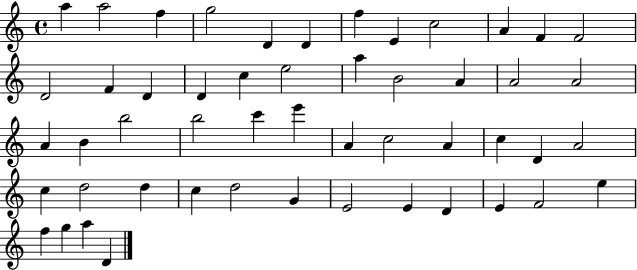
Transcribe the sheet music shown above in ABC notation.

X:1
T:
M:C
L:1/8
K:C
a2 a4 f2 | g4 D2 D2 | f2 E2 c4 | A2 F2 F4 |
D4 F2 D2 | D2 c2 e4 | a2 B4 A2 | A4 A4 |
A2 B2 b4 | b4 c'2 e'2 | A2 c4 A2 | c2 D2 A4 |
c2 d4 d2 | c2 d4 G2 | E4 E2 D2 | E2 F4 e2 |
f2 g2 a2 D2 |]